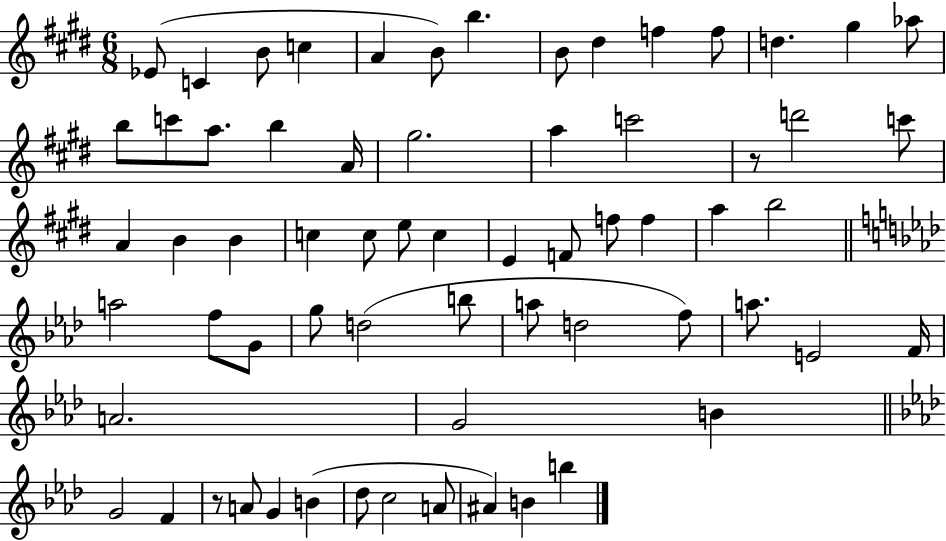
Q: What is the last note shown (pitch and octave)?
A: B5